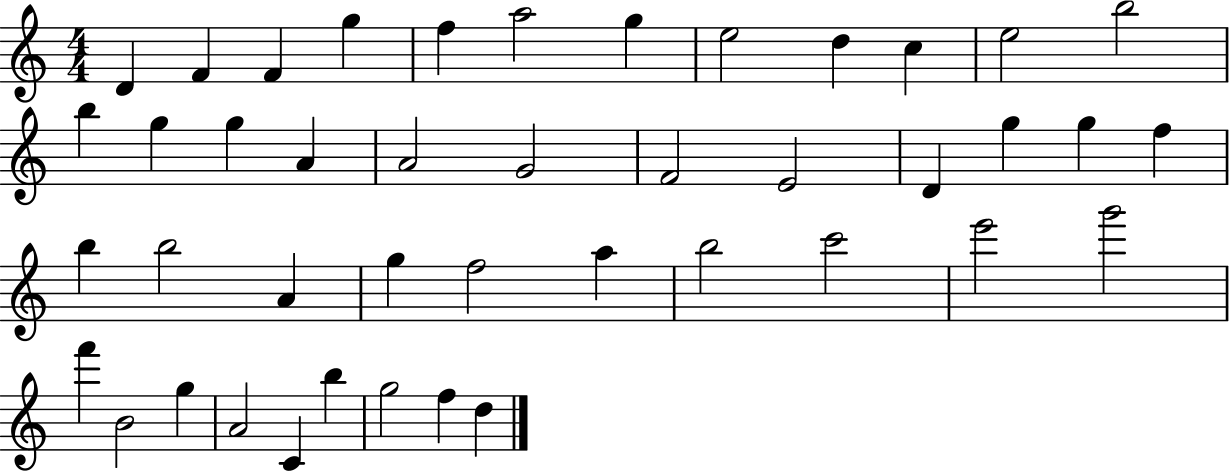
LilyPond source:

{
  \clef treble
  \numericTimeSignature
  \time 4/4
  \key c \major
  d'4 f'4 f'4 g''4 | f''4 a''2 g''4 | e''2 d''4 c''4 | e''2 b''2 | \break b''4 g''4 g''4 a'4 | a'2 g'2 | f'2 e'2 | d'4 g''4 g''4 f''4 | \break b''4 b''2 a'4 | g''4 f''2 a''4 | b''2 c'''2 | e'''2 g'''2 | \break f'''4 b'2 g''4 | a'2 c'4 b''4 | g''2 f''4 d''4 | \bar "|."
}